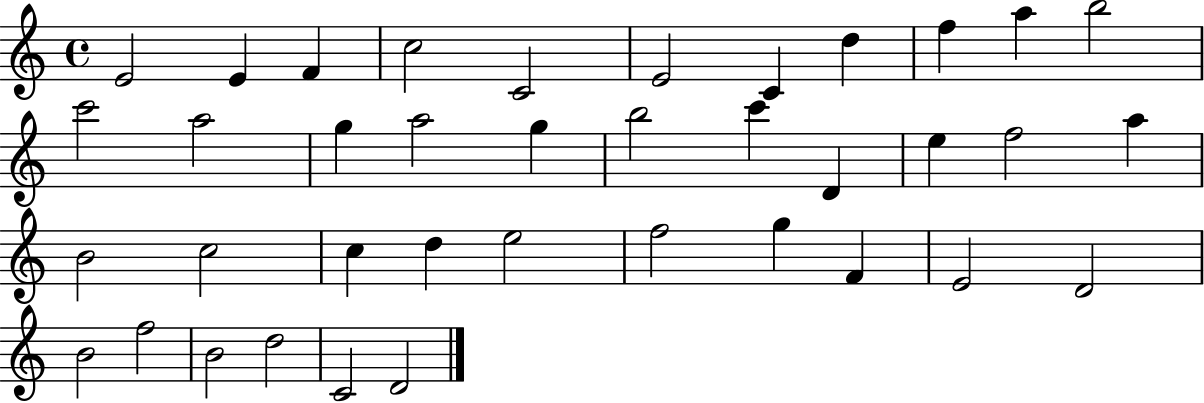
{
  \clef treble
  \time 4/4
  \defaultTimeSignature
  \key c \major
  e'2 e'4 f'4 | c''2 c'2 | e'2 c'4 d''4 | f''4 a''4 b''2 | \break c'''2 a''2 | g''4 a''2 g''4 | b''2 c'''4 d'4 | e''4 f''2 a''4 | \break b'2 c''2 | c''4 d''4 e''2 | f''2 g''4 f'4 | e'2 d'2 | \break b'2 f''2 | b'2 d''2 | c'2 d'2 | \bar "|."
}